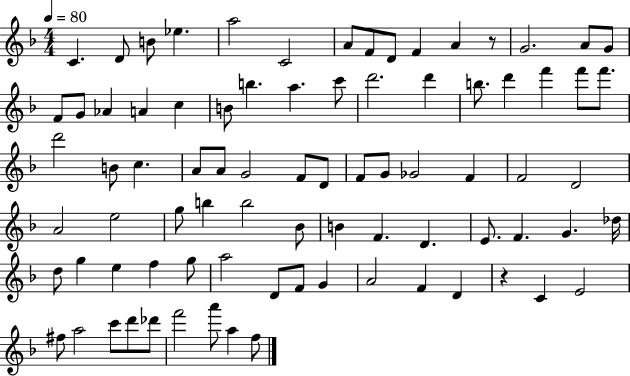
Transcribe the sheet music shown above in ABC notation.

X:1
T:
M:4/4
L:1/8
Q:1/4=80
K:F
C3 D =B _e3 | a4 C4 | A F D F2 A2 z | G6 A G |
F G _A2 =A2 c2 | =B =b3 a3 c' | d'6 d'2 | =b3/2 d'2 f'2 f' f'3/2 |
d'4 =B c3 | A A G4 F D | F G _G4 F2 | F4 D4 |
A4 e4 | g =b2 =b4 _B | =B2 F3 D3 | E3/2 F3 G3 _d/2 |
d g2 e2 f2 g | a4 D F G2 | A4 F2 D2 | z2 C2 E4 |
^f a4 c' d' _d' | f'4 a' a2 f |]